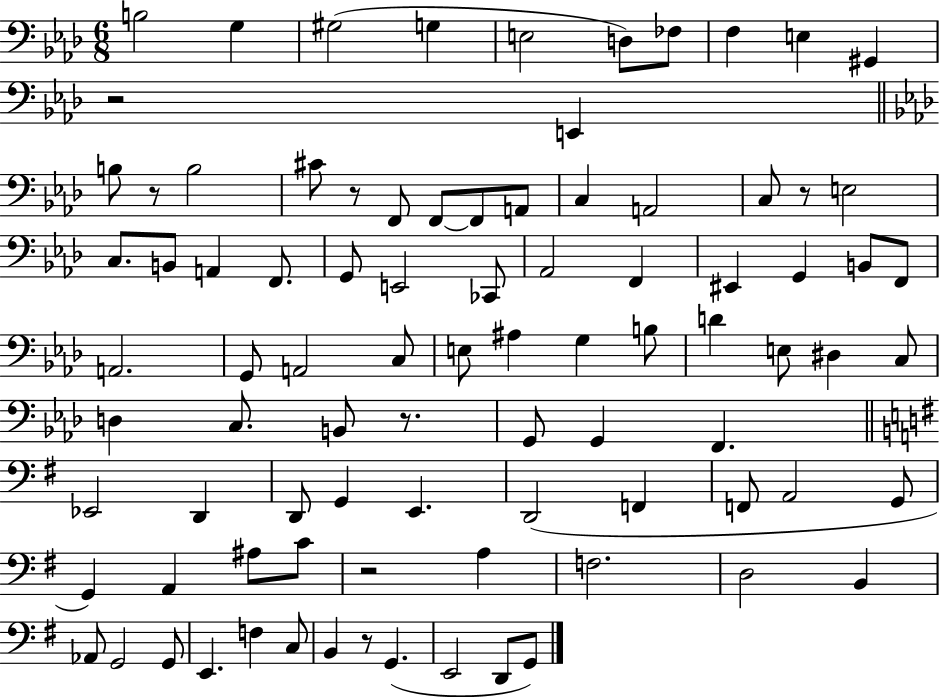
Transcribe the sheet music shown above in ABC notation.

X:1
T:
M:6/8
L:1/8
K:Ab clef=bass
=B,4 G,2 | (^G,4 =G,2 | =E,4 =D,) _F, | F,2 =E,2 ^G,,2 |
z4 =E,,2 ||
K:Ab clef=bass
=B, z =B,4 | ^C z F,, F,,- F,, =A,, | C,2 =A,,4 | C, z =E,4 |
C,3/2 =B,, =A,,2 F,,3/2 | G,, =E,,4 _C,, | A,,4 F,,2 | ^E,,2 G,,2 =B,, F,, |
=A,,6 | G,, =A,,4 C, | =E, ^A,2 G,2 =B, | =D2 =E, ^D,2 C, |
=D,2 C,3/2 =B,, z3/2 | G,, G,,2 F,,3 ||
K:G clef=bass
_E,,4 D,,2 | D,, G,,2 E,,3 | (D,,4 =F,,2 | =F,, A,,4 G,, |
G,,2) A,,2 ^A, C | z4 A,2 | =F,6 | D,4 B,,2 |
_A,, G,,4 G,, | E,,3 =F,2 C, | B,,2 z (G,,3 | E,,4 D,, G,,) |]